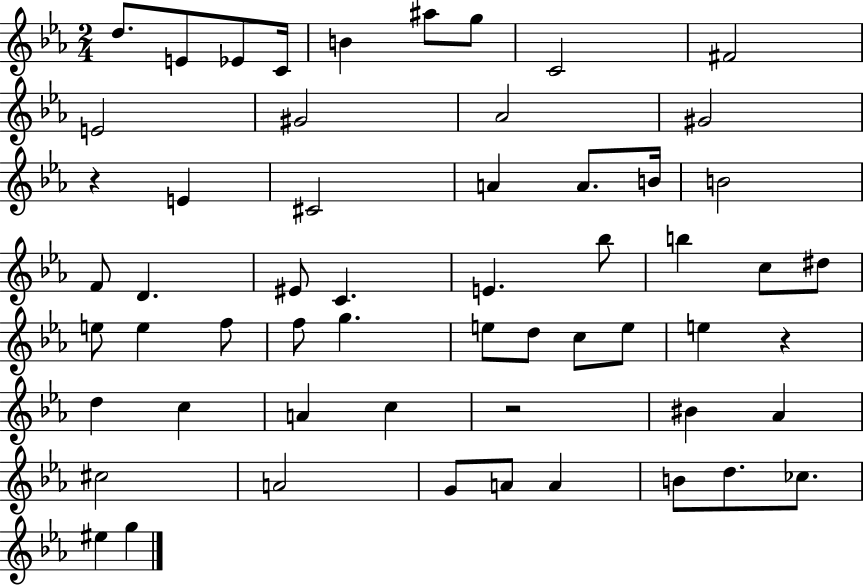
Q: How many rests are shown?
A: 3